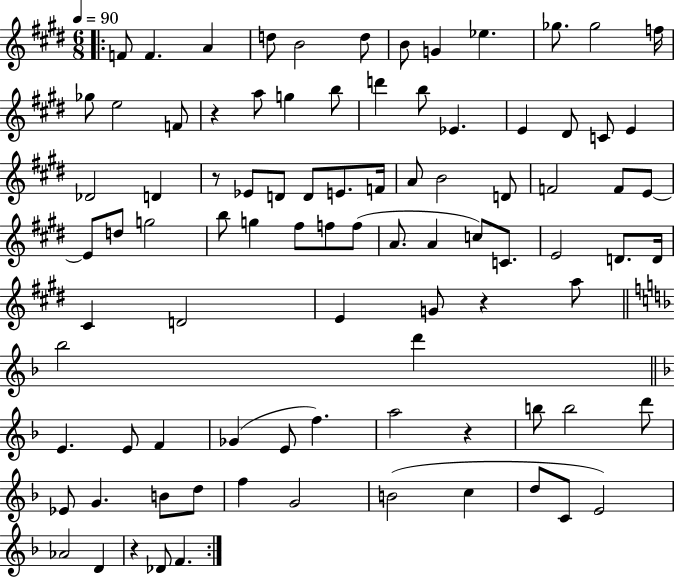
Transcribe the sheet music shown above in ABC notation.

X:1
T:
M:6/8
L:1/8
Q:1/4=90
K:E
|: =F =F3 A2 | =d B4 =d | B =G2 _e3 | _g3/2 _g4 =f/2 |
_g e4 =F | z2 a =g2 b | =d'2 b _E3 | E2 D =C E2 |
_D4 =D2 | z _E =D =D =E3/2 =F/2 | A B4 =D | =F4 =F E- |
E =d =g4 | b =g2 f =f (=f | A3/2 A2 =c) =C3/2 | E4 =D3/2 =D/2 |
C2 =D4 | E2 =G z2 a ||
K:Dm
b4 d'2 ||
K:F
E3 E F2 | (_G2 E f3) | a4 z2 | =b =b4 d' |
_E G3 =B d | f2 G4 | (=B4 c2 | d C E4) |
_A4 D2 | z2 _D F3 :|